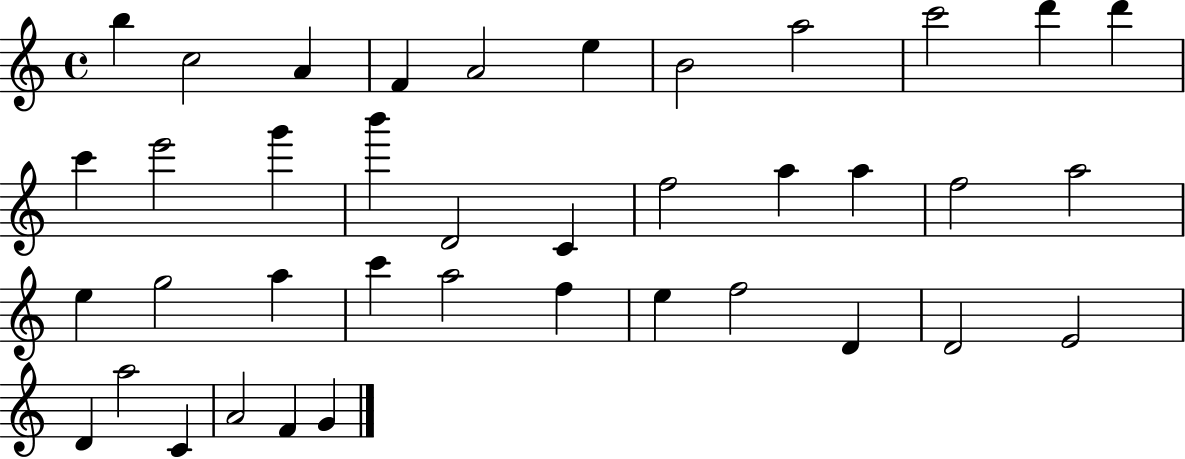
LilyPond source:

{
  \clef treble
  \time 4/4
  \defaultTimeSignature
  \key c \major
  b''4 c''2 a'4 | f'4 a'2 e''4 | b'2 a''2 | c'''2 d'''4 d'''4 | \break c'''4 e'''2 g'''4 | b'''4 d'2 c'4 | f''2 a''4 a''4 | f''2 a''2 | \break e''4 g''2 a''4 | c'''4 a''2 f''4 | e''4 f''2 d'4 | d'2 e'2 | \break d'4 a''2 c'4 | a'2 f'4 g'4 | \bar "|."
}